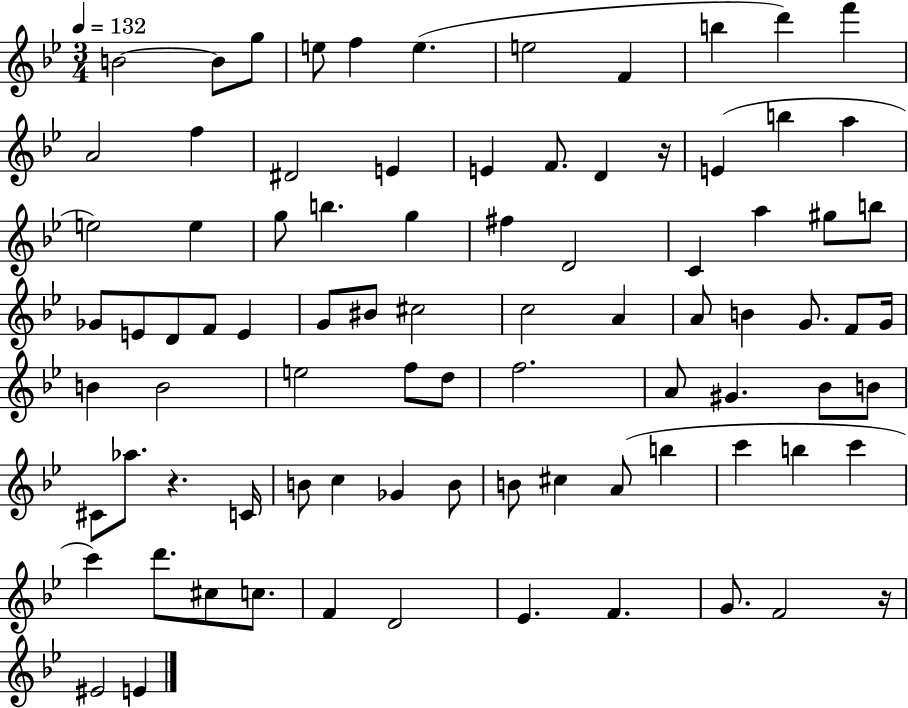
B4/h B4/e G5/e E5/e F5/q E5/q. E5/h F4/q B5/q D6/q F6/q A4/h F5/q D#4/h E4/q E4/q F4/e. D4/q R/s E4/q B5/q A5/q E5/h E5/q G5/e B5/q. G5/q F#5/q D4/h C4/q A5/q G#5/e B5/e Gb4/e E4/e D4/e F4/e E4/q G4/e B#4/e C#5/h C5/h A4/q A4/e B4/q G4/e. F4/e G4/s B4/q B4/h E5/h F5/e D5/e F5/h. A4/e G#4/q. Bb4/e B4/e C#4/e Ab5/e. R/q. C4/s B4/e C5/q Gb4/q B4/e B4/e C#5/q A4/e B5/q C6/q B5/q C6/q C6/q D6/e. C#5/e C5/e. F4/q D4/h Eb4/q. F4/q. G4/e. F4/h R/s E#4/h E4/q